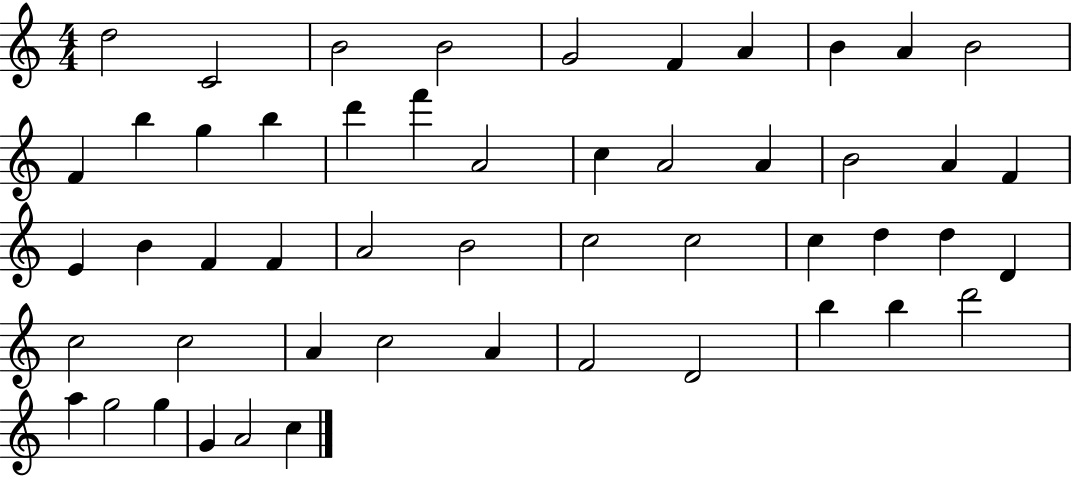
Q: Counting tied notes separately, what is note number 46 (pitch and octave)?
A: A5